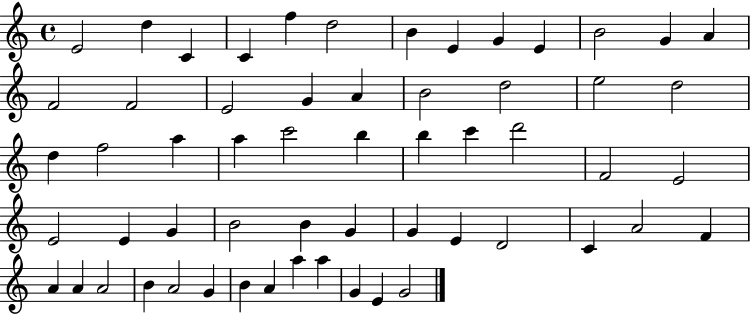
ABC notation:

X:1
T:
M:C
L:1/8
K:C
E4 d2 C2 | C2 f2 d4 | B2 E2 G2 E2 | B4 G2 A2 |
F4 F4 | E4 G2 A2 | B4 d4 | e4 d4 |
d2 f4 a2 | a2 c'4 b2 | b2 c'2 d'4 | F4 E4 |
E4 E2 G2 | B4 B2 G2 | G2 E2 D4 | C2 A4 F2 |
A2 A2 A4 | B2 A4 G2 | B2 A2 a2 a2 | G2 E2 G4 |]